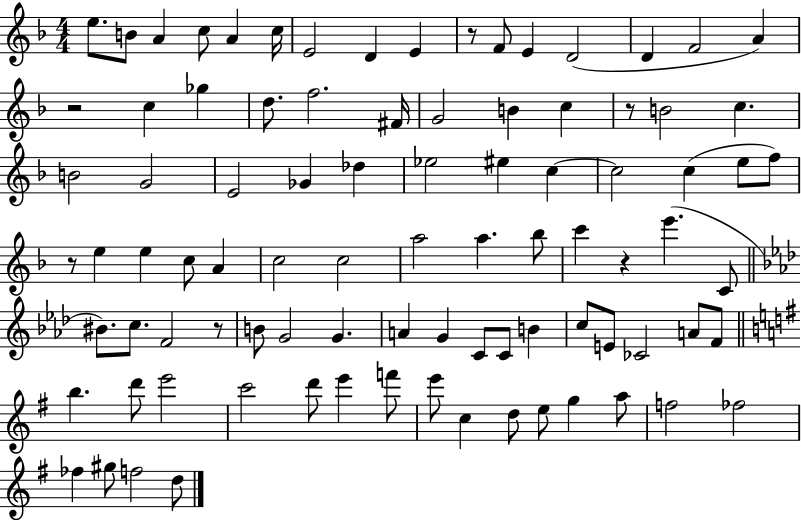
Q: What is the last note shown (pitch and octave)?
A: D5